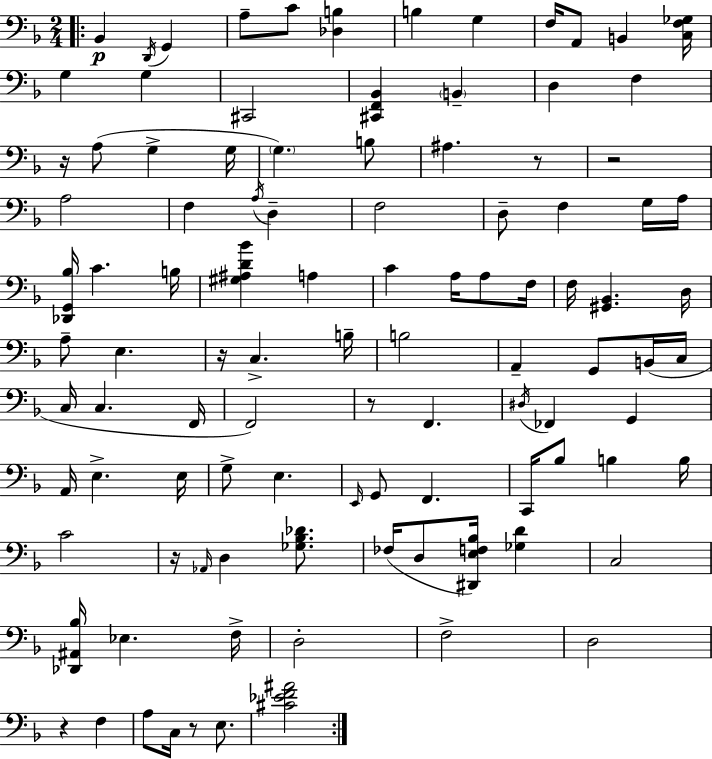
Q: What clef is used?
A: bass